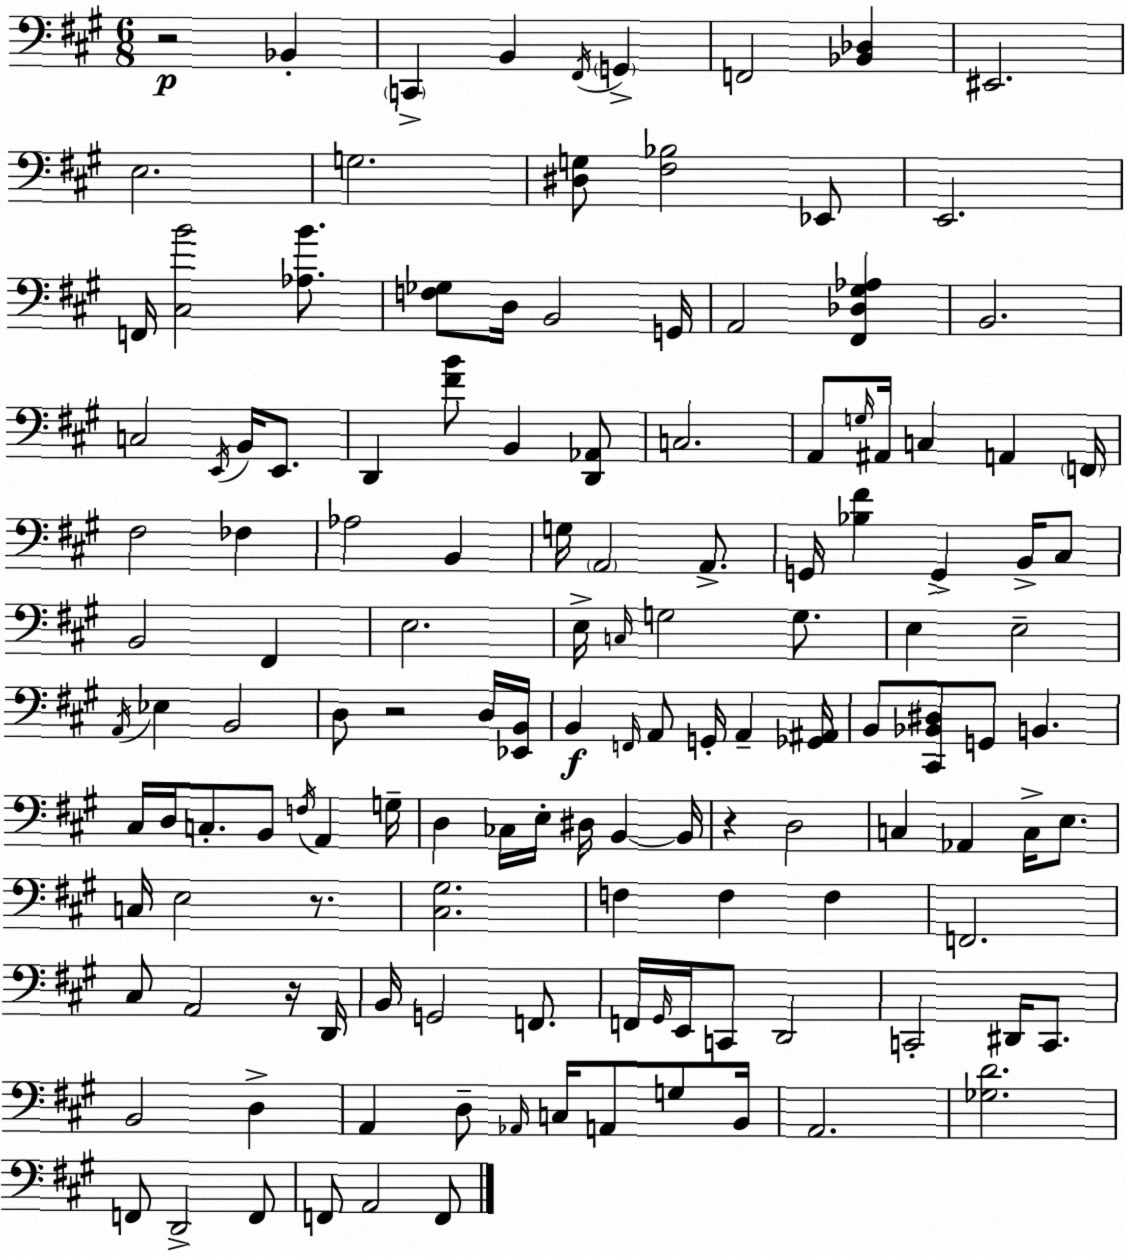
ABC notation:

X:1
T:
M:6/8
L:1/8
K:A clef=bass
!p!z4 ._B,,2 | !accent!=C,,2 B,,2 {/F,,/2} !accent!=G,,2 | =F,,4 [_B,,_D,]2 | ^E,,6 |
E,6 | =G,6 | [^D,=G,] [F,_B,]4 _E,, | E,,6 |
=F,,/2 [C,B]4 [_A,B]3/2 | [=F,_G,] D,/2 B,,4 =G,,/2 | A,,4 [F,,_D,G,_A,]2 | B,,6 |
=C,4 {/E,,/2} B,,/2 E,,3/2 | D,,2 [FB] B,,2 [D,,_A,,] | =C,6 | A,, {=G,/2} ^A,,/2 =C,2 =A,,2 =F,,/2 |
F,4 _F,2 | _A,4 B,,2 | =G,/2 A,,4 !accent!A,,3/2 | =G,,/2 [_B,F]2 !accent!=G,,2 !accent!=B,,/2 C, |
B,,4 F,,2 | E,6 | !accent!E,/2 {=C,/2} =G,4 =G,3/2 | E,2 !tenuto!E,4 |
{/A,,/2} _E,2 B,,4 | D, z4 D,/2 [_E,,B,,]/2 | !f!B,,2 {=F,,/2} A,, .=G,,/2 !tenuto!A,,2 [_G,,^A,,]/2 | B,, [C,,_B,,^D,] =G,, =B,,3 |
C,/2 D,/2 .=C,3/2 B,, {/=F,/2} A,,2 !tenuto!=G,/2 | D,2 _C,/2 .E,/2 ^D,/2 B,,2- B,,/2 | z2 D,4 | =C,2 _A,,2 !accent!=C,/2 E,3/2 |
=C,/2 E,4 z3/2 | [C,G,]6 | =F,2 =F,2 =F,2 | =F,,6 |
C, A,,4 z/2 D,,/2 | B,,/2 =G,,4 =F,,3/2 | =F,,/2 {G,,/2} E,,/2 =C,, D,,4 | .=C,,4 ^D,,/2 =C,,3/2 |
B,,4 !accent!D,2 | A,,2 !tenuto!D, {_A,,/2} =C,/2 =A,, =G, B,,/2 | A,,6 | [_G,D]6 |
=F,, !accent!D,,4 =F,, | =F,, A,,4 =F,, |]